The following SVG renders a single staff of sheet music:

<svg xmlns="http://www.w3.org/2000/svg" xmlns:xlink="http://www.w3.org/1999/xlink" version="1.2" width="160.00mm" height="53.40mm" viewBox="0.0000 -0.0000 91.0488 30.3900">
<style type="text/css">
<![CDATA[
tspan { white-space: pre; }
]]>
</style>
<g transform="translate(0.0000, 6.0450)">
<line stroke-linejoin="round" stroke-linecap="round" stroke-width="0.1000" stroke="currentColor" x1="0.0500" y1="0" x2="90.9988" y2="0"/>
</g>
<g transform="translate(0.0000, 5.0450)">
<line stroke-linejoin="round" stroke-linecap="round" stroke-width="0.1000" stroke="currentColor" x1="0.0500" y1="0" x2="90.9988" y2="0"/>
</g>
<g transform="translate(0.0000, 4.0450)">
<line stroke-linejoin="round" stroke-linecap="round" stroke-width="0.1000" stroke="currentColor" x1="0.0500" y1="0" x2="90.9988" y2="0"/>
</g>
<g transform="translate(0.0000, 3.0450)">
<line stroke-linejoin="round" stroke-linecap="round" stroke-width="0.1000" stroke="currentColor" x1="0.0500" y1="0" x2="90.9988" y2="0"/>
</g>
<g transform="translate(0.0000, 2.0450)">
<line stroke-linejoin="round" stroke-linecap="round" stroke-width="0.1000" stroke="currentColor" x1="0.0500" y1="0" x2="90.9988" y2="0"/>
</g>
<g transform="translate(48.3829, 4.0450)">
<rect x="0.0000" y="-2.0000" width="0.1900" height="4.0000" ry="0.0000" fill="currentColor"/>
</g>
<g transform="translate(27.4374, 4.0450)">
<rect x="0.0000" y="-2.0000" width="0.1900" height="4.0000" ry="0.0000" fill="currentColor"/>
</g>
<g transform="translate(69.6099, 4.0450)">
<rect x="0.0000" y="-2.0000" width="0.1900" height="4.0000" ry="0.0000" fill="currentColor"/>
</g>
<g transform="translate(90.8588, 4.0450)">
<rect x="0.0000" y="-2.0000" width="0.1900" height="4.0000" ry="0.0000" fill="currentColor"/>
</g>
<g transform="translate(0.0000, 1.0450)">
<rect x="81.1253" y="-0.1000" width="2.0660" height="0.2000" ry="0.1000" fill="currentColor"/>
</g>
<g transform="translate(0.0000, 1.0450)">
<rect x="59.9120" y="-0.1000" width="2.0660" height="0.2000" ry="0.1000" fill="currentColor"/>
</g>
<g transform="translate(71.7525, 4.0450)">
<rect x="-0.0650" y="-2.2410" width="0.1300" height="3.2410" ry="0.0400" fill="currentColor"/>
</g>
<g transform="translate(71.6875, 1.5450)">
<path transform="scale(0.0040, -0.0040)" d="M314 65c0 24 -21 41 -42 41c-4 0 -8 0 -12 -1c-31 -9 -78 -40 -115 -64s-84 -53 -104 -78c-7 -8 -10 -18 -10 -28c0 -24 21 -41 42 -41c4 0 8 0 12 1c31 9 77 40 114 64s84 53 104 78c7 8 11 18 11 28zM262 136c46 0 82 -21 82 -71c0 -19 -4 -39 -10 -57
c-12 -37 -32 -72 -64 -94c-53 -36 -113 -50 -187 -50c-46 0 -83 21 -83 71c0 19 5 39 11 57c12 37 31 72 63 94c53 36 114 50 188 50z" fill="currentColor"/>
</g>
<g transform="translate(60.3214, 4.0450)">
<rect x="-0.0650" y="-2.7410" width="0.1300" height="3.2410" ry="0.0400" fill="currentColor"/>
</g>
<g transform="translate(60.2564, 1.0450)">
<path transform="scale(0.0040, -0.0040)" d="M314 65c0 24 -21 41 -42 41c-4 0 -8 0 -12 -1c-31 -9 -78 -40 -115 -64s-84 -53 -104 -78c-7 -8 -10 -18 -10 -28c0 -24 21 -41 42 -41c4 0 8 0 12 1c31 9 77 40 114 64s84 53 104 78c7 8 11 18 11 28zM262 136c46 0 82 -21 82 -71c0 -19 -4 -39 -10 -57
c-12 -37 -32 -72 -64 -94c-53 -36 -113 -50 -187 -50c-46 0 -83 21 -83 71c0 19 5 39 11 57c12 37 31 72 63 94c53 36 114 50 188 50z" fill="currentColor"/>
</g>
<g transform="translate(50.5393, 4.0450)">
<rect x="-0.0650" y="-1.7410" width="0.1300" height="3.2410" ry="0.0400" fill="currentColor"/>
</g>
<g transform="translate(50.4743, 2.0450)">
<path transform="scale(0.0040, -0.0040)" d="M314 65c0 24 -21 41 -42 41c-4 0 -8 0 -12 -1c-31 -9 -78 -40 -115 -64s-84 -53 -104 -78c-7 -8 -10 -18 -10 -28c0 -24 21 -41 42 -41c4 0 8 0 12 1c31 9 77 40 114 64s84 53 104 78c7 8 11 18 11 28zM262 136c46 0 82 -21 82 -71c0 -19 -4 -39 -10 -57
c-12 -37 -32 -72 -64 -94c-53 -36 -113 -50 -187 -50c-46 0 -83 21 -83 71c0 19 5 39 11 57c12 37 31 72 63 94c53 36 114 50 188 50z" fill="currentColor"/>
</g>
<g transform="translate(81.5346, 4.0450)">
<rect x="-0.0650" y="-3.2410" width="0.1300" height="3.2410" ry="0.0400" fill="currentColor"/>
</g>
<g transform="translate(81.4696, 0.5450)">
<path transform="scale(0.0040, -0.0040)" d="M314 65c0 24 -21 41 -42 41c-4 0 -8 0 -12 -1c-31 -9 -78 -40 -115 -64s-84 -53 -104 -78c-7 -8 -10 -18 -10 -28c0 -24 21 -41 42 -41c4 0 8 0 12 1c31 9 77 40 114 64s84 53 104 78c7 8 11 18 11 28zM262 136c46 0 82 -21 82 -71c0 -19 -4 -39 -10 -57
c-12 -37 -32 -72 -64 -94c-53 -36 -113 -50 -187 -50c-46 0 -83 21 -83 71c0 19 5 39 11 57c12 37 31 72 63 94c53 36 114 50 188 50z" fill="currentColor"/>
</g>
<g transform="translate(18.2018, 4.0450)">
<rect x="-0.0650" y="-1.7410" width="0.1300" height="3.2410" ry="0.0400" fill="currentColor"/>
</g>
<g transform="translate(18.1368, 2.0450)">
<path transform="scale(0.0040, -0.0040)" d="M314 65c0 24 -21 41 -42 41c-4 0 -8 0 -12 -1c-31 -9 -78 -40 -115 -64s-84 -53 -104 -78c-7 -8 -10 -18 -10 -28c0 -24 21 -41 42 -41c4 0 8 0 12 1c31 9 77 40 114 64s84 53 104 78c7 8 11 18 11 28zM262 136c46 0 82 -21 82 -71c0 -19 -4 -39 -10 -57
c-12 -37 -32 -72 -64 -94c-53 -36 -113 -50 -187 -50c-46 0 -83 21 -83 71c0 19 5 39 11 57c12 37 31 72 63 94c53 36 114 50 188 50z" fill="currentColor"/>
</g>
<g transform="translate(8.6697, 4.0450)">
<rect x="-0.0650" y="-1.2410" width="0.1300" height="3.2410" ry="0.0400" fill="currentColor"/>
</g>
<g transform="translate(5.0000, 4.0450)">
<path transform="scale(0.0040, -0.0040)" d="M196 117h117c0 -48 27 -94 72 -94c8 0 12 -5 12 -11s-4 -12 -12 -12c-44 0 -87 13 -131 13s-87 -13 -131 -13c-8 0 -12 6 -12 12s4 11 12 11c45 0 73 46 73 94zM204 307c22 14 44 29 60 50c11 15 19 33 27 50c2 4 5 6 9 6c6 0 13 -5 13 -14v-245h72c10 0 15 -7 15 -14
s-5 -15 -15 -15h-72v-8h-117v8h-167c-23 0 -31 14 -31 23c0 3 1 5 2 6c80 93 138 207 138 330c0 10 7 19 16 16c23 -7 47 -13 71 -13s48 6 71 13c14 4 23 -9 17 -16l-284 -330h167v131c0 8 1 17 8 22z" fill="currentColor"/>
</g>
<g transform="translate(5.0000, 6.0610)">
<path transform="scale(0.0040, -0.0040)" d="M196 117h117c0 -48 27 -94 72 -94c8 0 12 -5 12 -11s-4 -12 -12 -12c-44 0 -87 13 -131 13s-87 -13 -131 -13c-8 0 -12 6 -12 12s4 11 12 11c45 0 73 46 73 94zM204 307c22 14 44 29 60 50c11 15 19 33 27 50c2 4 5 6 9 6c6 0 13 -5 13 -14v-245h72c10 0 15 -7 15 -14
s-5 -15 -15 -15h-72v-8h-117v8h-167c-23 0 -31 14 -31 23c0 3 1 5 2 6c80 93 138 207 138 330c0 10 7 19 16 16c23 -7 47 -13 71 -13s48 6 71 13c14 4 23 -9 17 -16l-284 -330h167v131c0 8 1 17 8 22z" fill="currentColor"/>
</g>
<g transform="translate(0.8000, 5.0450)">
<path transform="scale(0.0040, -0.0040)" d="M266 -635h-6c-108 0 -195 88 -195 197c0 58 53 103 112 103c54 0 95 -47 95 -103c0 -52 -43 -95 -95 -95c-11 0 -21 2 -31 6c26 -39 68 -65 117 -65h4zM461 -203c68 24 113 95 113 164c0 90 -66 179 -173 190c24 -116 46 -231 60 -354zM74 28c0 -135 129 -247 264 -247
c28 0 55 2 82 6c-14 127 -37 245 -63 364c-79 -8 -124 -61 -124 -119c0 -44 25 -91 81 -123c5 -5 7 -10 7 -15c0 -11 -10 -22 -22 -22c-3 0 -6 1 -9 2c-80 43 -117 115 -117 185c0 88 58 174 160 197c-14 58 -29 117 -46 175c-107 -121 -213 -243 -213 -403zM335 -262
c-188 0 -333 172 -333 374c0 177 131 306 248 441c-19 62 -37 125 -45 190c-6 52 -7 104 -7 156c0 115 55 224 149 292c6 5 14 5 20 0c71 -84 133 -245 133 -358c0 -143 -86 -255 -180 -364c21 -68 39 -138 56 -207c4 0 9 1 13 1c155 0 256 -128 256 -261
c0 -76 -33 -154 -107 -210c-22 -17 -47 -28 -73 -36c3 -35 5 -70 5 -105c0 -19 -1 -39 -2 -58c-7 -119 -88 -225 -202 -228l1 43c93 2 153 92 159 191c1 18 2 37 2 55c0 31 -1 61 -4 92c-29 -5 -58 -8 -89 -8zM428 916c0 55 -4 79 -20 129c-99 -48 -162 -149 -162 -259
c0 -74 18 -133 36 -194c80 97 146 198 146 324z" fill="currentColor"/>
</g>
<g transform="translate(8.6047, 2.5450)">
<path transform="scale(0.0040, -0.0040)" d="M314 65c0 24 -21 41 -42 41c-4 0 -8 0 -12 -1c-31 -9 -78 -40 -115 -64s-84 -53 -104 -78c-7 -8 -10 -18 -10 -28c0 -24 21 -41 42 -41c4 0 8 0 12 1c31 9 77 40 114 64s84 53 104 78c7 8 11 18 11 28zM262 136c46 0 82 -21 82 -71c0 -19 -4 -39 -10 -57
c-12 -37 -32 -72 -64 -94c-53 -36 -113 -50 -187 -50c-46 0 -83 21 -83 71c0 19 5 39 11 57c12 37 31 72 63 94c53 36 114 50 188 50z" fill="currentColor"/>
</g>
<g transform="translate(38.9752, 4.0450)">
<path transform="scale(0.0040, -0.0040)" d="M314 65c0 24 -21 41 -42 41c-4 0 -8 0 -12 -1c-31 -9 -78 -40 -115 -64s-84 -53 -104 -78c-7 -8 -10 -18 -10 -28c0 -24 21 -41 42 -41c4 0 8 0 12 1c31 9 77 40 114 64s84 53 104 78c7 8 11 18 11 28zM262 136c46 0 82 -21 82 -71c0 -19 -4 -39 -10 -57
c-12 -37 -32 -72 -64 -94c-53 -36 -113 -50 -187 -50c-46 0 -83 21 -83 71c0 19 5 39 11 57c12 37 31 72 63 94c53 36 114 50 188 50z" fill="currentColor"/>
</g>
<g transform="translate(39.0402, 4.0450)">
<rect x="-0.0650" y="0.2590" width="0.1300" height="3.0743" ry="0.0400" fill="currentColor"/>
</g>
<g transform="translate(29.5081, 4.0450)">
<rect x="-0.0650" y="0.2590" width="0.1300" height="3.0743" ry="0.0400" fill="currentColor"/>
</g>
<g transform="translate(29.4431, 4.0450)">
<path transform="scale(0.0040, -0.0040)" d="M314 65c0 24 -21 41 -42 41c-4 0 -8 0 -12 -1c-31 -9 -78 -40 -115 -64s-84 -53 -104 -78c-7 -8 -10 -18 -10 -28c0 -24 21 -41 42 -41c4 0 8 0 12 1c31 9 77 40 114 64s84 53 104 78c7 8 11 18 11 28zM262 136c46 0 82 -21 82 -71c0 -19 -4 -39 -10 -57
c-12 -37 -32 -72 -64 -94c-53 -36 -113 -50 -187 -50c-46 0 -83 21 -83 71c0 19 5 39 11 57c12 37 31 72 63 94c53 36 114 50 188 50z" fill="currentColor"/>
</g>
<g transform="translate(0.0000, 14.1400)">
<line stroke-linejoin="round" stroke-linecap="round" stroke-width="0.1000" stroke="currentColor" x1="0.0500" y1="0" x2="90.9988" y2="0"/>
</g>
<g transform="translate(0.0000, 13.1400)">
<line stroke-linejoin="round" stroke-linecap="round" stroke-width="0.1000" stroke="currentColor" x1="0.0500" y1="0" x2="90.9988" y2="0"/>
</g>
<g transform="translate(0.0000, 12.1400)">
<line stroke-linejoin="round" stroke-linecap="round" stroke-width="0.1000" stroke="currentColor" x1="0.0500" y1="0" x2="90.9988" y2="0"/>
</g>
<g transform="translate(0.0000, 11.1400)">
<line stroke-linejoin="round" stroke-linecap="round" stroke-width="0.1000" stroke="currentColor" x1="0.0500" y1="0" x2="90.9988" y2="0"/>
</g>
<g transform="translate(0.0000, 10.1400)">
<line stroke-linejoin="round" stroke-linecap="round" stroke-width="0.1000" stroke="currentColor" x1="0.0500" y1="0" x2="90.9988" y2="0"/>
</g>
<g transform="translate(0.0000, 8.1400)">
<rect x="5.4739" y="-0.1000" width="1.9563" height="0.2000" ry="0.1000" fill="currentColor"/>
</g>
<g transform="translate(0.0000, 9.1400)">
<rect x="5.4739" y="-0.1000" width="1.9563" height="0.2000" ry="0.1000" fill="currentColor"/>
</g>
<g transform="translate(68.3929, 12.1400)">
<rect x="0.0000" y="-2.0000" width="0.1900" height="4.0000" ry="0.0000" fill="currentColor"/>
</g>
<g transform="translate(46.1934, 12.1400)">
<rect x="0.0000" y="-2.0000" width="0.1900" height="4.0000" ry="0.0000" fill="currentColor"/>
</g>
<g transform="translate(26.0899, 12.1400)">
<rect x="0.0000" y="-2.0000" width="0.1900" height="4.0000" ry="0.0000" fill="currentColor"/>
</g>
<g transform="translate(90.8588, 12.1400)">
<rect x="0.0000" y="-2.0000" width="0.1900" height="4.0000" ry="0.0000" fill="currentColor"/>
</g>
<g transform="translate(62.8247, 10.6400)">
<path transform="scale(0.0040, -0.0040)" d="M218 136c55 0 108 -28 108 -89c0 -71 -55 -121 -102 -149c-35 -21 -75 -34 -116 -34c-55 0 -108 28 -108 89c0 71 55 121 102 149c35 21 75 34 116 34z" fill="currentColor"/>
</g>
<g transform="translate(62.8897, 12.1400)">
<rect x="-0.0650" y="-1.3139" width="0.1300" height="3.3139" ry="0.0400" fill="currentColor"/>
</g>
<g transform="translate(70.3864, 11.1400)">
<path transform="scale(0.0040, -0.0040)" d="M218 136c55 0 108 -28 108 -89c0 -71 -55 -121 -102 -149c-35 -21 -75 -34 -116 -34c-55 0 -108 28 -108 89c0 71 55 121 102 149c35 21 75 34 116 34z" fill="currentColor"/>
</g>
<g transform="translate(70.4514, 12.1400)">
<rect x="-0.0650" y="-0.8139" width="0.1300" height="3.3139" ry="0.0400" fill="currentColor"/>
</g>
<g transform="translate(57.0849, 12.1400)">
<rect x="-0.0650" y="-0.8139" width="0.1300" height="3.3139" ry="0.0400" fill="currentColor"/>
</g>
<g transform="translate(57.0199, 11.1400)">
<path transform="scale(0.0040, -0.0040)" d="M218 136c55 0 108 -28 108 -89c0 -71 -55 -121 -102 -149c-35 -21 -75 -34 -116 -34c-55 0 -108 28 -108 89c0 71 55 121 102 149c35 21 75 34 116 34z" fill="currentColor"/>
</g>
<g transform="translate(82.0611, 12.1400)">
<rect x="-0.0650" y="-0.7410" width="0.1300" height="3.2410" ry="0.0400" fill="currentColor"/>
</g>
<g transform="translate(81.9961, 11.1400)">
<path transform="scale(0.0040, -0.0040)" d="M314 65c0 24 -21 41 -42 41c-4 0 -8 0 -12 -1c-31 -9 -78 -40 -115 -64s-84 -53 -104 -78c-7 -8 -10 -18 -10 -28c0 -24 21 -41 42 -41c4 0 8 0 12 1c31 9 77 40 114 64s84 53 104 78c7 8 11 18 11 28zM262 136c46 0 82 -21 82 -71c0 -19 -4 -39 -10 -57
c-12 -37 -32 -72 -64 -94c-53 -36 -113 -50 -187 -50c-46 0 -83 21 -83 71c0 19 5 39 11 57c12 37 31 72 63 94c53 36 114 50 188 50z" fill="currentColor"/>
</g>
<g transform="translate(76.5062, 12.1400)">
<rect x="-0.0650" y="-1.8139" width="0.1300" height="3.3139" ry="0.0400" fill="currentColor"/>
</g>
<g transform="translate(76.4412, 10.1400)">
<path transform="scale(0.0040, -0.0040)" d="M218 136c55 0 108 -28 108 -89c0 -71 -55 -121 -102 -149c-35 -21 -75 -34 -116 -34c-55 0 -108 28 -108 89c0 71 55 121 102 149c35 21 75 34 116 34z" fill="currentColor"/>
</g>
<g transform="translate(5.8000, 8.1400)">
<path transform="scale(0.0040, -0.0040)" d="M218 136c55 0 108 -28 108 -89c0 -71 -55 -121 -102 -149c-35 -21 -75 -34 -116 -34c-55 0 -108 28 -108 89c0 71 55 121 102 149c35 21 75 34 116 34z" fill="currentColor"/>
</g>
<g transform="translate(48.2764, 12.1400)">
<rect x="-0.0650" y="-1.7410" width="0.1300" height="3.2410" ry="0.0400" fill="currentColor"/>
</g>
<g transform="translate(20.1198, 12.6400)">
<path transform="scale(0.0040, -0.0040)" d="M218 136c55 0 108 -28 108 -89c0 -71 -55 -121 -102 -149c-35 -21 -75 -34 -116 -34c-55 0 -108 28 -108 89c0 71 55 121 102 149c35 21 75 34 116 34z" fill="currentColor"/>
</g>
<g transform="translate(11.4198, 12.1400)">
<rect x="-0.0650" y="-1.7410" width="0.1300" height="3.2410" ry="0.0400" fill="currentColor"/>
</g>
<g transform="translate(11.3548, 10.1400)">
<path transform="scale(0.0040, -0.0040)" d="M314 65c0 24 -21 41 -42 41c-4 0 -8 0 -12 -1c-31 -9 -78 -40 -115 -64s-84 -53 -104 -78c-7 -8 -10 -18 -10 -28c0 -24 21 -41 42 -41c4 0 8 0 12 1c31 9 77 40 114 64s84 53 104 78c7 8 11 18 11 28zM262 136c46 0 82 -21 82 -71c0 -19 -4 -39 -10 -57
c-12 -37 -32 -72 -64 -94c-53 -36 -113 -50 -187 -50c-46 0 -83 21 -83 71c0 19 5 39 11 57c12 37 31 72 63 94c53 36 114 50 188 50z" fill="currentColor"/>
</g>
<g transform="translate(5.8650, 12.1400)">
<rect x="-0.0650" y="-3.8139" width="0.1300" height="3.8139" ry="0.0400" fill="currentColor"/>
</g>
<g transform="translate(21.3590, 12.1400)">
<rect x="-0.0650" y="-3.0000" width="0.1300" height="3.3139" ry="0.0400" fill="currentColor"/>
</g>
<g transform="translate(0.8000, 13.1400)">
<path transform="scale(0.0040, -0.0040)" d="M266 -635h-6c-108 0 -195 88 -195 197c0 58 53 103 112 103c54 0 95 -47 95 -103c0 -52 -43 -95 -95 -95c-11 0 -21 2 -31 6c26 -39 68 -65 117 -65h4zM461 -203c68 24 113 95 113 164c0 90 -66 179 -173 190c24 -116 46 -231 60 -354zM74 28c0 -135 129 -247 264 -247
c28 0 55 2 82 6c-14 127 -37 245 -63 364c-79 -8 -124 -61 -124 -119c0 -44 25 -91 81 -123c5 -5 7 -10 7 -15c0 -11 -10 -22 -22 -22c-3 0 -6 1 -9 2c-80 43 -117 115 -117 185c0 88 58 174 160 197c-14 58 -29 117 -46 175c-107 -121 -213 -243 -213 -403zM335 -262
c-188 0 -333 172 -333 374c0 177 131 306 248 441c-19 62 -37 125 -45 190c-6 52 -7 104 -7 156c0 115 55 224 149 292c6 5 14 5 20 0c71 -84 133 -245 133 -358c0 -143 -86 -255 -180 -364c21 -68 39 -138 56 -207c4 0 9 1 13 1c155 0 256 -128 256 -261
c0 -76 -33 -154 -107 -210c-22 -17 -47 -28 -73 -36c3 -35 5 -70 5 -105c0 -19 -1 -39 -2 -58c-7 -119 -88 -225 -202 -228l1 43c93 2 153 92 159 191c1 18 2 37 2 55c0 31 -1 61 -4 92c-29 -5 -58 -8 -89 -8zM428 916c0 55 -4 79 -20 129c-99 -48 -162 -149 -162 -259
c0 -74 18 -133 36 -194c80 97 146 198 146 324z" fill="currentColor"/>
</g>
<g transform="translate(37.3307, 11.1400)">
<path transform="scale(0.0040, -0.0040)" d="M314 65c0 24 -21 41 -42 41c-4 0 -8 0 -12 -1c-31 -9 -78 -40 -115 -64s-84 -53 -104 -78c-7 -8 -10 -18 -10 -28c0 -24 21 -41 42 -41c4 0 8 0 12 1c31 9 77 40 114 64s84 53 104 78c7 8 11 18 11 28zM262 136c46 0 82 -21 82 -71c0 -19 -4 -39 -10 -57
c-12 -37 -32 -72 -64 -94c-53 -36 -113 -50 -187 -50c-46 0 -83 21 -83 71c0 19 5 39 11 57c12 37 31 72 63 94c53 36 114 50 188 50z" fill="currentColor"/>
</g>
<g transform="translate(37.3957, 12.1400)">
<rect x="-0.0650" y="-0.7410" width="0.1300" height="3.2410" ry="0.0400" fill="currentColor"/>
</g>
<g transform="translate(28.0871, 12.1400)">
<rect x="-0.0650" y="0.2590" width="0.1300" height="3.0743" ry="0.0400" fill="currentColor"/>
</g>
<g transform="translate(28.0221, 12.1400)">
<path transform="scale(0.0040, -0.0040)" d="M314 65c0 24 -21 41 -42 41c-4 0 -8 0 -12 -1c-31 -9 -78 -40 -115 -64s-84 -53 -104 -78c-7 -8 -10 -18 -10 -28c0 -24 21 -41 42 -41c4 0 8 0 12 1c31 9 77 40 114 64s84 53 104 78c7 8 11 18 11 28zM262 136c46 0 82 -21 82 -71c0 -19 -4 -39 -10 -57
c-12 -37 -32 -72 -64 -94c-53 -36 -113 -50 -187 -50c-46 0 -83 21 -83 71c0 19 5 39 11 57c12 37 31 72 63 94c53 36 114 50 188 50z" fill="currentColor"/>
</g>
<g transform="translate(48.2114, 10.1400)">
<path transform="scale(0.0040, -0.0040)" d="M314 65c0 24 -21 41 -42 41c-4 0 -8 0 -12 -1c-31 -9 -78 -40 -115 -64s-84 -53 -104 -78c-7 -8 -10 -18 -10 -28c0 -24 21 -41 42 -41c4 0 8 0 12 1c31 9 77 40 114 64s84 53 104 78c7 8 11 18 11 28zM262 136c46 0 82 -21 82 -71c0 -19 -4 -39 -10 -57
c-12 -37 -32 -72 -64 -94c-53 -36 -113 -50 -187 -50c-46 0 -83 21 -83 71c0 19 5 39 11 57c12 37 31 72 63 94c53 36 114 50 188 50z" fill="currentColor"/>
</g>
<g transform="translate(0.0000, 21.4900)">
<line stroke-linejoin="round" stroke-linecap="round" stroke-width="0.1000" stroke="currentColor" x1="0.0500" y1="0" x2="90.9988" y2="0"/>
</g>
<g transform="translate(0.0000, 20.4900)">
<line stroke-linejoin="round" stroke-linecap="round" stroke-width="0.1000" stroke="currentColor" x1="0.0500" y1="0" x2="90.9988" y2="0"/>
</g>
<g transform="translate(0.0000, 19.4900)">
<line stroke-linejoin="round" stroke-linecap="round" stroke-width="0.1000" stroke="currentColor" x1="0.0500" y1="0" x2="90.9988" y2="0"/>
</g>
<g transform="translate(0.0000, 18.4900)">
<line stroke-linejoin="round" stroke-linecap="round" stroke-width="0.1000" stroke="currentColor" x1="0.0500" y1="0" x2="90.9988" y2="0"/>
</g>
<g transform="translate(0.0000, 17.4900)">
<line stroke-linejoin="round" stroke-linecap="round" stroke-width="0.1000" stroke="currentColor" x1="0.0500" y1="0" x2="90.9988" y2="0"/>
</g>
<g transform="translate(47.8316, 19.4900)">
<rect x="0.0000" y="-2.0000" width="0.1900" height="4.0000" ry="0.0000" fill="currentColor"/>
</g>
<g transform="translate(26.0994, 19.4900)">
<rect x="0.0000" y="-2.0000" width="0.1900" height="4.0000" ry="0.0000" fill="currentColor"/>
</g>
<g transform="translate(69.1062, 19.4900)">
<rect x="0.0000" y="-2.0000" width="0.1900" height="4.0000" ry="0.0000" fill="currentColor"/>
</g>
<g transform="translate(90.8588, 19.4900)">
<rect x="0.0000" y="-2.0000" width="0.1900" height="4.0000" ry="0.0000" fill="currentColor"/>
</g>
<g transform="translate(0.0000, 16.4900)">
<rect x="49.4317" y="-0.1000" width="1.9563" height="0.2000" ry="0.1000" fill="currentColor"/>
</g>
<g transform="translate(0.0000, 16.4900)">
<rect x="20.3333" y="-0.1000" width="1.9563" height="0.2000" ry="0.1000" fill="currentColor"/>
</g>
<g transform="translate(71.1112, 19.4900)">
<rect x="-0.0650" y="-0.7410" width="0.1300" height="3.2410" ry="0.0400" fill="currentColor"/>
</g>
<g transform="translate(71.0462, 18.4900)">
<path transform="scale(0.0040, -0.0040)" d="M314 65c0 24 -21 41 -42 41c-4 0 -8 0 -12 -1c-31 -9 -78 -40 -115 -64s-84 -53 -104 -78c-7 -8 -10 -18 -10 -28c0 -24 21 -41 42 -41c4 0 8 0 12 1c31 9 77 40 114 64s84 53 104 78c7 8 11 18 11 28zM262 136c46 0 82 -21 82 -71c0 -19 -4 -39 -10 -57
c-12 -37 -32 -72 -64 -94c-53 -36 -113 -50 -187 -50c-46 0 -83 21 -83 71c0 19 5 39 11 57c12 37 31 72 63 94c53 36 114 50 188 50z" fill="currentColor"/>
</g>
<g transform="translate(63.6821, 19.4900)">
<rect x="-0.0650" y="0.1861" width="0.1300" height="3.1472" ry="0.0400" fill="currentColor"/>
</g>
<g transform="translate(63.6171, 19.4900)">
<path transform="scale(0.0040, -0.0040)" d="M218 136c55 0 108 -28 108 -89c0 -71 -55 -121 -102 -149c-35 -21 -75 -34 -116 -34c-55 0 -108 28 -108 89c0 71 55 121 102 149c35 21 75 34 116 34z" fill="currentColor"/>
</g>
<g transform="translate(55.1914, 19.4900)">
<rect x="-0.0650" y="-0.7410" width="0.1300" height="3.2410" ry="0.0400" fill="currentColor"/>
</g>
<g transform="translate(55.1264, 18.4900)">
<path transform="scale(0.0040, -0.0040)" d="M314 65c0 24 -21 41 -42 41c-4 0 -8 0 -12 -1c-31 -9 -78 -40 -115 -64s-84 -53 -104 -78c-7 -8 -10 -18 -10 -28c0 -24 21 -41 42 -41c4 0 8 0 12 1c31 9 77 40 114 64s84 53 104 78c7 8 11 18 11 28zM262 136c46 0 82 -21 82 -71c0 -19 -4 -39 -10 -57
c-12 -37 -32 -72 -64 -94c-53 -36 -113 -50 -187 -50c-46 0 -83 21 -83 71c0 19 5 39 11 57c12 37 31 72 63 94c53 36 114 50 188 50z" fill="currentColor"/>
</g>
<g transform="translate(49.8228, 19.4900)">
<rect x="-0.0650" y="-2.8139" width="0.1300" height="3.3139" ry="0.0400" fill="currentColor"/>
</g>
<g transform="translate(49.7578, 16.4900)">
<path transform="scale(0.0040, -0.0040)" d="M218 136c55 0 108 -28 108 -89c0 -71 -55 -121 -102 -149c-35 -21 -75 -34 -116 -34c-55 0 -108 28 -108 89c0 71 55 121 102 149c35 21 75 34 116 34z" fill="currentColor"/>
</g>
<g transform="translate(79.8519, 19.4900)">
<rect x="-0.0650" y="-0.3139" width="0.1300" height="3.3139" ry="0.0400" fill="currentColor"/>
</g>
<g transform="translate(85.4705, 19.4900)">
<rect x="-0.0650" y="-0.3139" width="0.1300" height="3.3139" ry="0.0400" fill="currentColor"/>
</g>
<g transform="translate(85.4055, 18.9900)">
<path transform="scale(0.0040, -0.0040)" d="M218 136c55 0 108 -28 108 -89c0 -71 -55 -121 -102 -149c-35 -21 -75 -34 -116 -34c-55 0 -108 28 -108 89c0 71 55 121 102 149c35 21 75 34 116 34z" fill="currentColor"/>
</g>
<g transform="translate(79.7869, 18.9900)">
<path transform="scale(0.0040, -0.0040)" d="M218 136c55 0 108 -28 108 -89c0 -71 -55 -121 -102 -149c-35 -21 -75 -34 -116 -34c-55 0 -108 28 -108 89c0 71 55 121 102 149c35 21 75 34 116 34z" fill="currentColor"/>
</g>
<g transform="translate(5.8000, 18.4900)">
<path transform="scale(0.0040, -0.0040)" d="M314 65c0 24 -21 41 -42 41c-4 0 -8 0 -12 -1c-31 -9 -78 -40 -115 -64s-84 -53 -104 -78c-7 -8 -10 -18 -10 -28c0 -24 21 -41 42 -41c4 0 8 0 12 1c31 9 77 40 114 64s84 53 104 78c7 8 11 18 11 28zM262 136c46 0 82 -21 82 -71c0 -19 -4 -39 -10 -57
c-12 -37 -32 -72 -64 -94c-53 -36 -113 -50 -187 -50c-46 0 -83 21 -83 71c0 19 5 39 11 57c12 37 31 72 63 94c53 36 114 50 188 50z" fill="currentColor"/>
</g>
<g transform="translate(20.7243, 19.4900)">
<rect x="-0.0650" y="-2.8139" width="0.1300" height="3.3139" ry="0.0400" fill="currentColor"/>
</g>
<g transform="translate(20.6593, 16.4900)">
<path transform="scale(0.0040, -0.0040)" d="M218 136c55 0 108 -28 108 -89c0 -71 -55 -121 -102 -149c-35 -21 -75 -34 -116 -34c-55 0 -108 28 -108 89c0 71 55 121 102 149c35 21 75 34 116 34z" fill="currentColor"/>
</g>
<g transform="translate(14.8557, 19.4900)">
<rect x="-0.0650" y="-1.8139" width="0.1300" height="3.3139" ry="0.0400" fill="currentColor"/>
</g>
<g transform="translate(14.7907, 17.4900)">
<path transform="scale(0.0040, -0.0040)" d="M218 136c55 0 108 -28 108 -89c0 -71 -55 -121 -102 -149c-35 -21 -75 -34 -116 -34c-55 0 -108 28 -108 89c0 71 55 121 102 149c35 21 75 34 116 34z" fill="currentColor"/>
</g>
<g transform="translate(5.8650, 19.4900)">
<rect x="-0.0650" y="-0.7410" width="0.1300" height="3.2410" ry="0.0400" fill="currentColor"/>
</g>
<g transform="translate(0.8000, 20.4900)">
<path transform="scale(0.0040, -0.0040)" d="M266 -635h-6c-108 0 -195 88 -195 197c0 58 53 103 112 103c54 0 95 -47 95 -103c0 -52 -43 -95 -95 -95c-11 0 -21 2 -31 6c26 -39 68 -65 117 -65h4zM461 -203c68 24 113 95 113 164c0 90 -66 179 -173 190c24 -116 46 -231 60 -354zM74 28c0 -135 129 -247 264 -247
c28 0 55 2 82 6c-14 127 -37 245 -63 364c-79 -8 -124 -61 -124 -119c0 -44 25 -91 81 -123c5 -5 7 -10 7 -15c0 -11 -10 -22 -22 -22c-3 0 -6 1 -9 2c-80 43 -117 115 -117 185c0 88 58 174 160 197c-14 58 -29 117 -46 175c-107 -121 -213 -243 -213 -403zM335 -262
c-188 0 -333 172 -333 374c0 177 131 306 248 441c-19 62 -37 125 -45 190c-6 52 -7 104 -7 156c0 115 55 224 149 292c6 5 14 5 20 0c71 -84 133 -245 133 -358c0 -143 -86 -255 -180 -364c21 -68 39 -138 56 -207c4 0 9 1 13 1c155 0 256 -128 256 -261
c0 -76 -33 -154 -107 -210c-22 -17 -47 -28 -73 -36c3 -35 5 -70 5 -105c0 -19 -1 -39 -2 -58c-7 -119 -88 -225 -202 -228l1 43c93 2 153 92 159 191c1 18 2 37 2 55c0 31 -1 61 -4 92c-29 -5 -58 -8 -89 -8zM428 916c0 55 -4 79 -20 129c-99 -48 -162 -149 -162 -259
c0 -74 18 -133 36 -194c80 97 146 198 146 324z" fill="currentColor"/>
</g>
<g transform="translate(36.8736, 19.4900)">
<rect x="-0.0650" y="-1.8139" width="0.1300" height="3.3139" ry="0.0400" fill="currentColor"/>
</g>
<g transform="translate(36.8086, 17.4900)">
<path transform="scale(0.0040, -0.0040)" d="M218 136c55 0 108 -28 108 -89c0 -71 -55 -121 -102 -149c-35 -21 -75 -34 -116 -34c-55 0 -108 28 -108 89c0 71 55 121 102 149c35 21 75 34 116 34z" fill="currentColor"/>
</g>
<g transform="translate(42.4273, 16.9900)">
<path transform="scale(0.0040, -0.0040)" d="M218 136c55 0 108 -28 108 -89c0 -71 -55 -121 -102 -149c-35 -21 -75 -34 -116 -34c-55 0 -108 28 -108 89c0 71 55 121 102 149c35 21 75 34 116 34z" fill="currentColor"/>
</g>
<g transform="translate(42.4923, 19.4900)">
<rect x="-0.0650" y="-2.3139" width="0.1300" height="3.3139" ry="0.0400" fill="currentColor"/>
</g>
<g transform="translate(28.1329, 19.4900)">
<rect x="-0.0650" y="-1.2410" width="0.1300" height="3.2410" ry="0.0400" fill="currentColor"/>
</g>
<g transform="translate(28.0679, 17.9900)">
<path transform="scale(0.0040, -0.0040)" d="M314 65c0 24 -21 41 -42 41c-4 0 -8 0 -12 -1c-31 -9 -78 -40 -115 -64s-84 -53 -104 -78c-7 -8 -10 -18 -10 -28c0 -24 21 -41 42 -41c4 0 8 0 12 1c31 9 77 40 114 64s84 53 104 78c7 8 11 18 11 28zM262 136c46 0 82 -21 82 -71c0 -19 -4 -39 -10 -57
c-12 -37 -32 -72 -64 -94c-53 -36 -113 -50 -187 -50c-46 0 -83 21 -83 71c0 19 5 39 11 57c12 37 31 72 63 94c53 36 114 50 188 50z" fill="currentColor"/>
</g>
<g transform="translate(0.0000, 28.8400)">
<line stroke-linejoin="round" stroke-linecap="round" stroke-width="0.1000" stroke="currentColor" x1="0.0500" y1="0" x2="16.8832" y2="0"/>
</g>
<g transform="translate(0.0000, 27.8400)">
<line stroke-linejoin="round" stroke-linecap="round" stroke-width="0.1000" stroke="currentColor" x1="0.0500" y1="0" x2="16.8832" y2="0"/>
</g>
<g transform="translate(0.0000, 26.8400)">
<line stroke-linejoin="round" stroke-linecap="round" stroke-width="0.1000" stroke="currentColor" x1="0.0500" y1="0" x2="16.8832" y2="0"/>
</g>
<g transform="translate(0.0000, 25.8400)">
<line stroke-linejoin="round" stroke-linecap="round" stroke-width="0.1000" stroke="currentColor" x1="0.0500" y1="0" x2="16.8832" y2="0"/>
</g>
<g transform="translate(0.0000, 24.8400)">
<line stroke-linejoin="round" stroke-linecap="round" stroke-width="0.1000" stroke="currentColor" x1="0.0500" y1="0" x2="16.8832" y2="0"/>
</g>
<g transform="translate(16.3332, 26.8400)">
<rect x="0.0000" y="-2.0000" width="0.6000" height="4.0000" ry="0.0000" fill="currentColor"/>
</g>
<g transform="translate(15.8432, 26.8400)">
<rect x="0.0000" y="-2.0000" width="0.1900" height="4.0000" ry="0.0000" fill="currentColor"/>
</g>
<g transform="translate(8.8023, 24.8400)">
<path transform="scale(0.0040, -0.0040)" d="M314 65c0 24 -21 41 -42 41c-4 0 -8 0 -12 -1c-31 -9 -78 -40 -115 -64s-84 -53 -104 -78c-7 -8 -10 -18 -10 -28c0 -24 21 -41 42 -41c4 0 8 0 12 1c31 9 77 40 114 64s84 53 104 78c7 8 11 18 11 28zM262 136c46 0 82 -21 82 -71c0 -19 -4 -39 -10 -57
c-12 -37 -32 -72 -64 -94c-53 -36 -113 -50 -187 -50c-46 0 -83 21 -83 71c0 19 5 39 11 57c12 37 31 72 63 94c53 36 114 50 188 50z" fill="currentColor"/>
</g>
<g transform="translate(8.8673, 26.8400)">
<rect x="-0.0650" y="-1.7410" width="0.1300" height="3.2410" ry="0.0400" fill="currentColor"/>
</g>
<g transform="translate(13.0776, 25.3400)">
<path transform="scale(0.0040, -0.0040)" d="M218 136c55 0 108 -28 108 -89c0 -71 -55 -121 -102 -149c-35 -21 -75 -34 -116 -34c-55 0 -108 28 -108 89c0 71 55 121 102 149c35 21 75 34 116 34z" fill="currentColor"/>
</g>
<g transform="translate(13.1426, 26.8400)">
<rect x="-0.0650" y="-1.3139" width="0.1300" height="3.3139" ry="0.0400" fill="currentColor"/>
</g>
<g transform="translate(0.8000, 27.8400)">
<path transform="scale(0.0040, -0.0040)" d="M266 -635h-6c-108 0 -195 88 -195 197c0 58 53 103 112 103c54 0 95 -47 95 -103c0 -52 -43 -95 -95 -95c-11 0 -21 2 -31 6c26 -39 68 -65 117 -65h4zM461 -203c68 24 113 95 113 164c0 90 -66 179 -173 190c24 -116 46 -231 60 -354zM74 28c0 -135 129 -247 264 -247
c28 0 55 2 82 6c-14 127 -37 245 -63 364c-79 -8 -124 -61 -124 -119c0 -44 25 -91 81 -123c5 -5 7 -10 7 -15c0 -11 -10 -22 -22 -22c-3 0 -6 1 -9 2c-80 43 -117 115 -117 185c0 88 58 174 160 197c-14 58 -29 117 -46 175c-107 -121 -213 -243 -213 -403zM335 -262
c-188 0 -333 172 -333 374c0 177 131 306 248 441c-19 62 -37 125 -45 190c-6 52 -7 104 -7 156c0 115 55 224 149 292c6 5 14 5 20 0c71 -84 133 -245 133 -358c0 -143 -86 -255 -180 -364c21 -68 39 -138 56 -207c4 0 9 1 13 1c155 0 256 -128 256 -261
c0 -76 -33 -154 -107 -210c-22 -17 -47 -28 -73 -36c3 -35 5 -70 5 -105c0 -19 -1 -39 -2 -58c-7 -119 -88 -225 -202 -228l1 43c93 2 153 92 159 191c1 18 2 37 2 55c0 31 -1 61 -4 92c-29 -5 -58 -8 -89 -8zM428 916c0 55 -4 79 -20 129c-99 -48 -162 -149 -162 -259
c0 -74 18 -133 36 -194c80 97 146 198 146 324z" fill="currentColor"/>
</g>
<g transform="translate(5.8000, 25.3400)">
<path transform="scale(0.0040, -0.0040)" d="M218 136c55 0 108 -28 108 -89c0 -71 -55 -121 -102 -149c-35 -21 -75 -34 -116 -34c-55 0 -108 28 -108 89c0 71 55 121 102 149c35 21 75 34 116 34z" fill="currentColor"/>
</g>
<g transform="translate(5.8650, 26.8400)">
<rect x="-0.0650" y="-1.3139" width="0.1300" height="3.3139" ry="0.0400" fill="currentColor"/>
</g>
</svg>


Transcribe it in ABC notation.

X:1
T:
M:4/4
L:1/8
K:C
e4 f4 | B4 B4 | f4 a4 | g4 b4 |
c'2 f4 A2 | B4 d4 | f4 d2 e2 | d2 f2 d4 |
d4 f2 a2 | e4 f2 g2 | a2 d4 B2 | d4 c2 c2 |
e2 f4 e2 |]